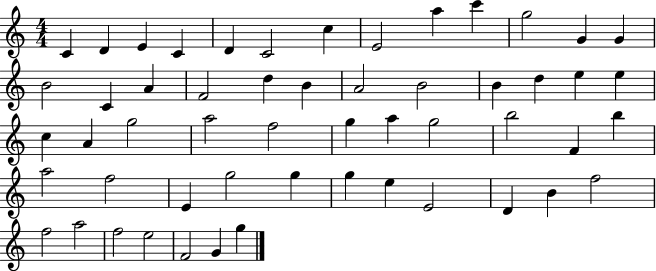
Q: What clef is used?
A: treble